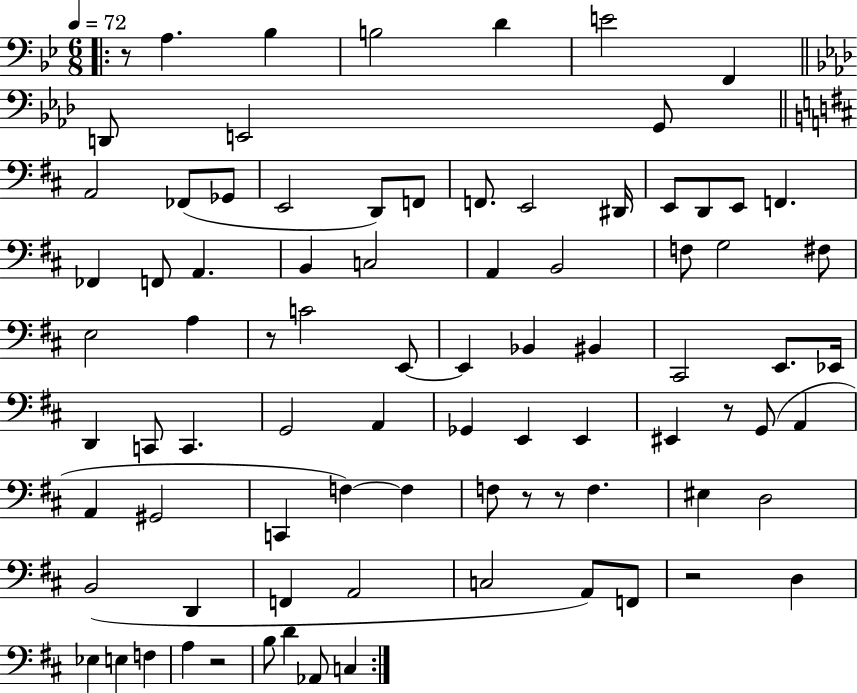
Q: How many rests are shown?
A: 7